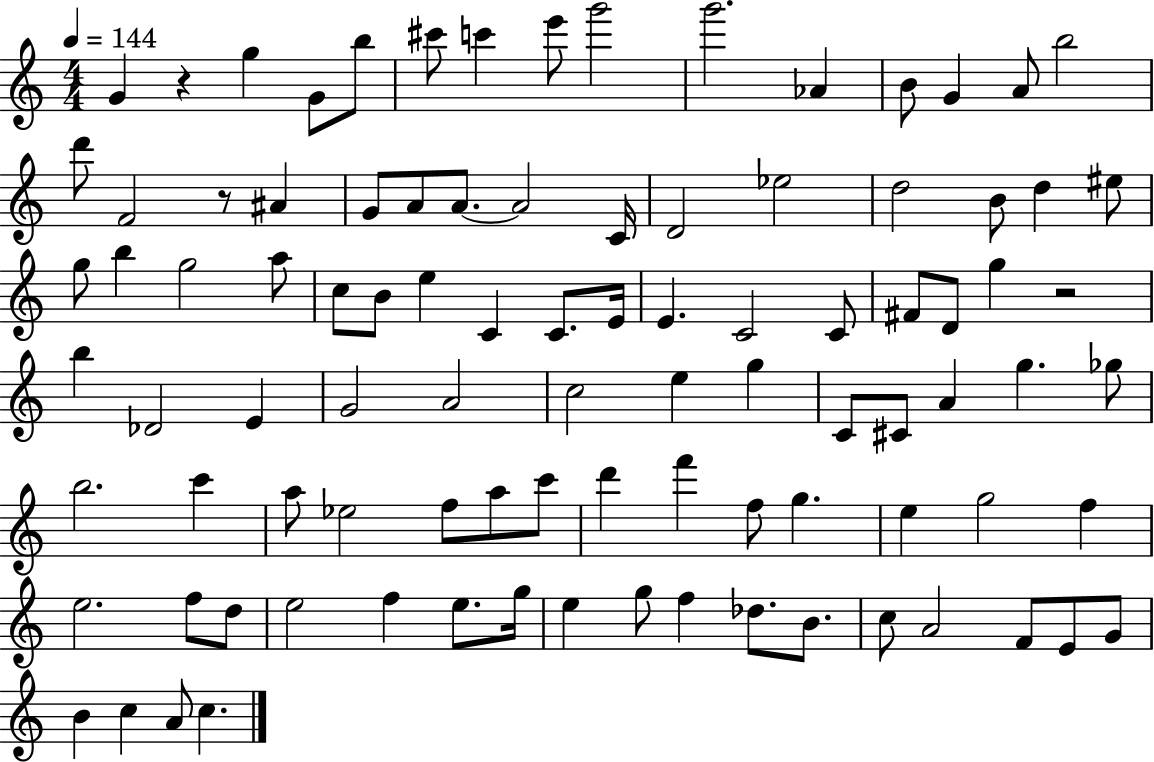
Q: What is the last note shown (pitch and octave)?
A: C5